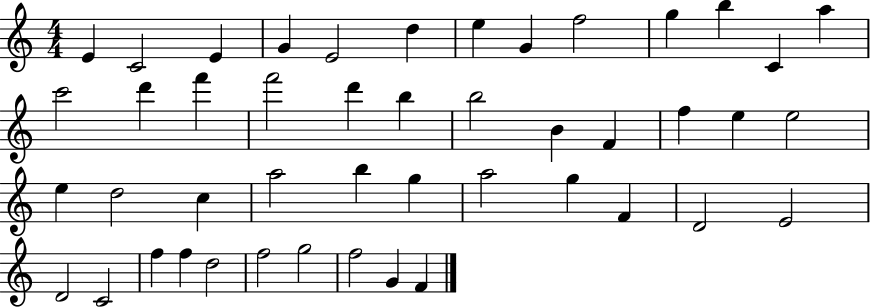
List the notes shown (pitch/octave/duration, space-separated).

E4/q C4/h E4/q G4/q E4/h D5/q E5/q G4/q F5/h G5/q B5/q C4/q A5/q C6/h D6/q F6/q F6/h D6/q B5/q B5/h B4/q F4/q F5/q E5/q E5/h E5/q D5/h C5/q A5/h B5/q G5/q A5/h G5/q F4/q D4/h E4/h D4/h C4/h F5/q F5/q D5/h F5/h G5/h F5/h G4/q F4/q